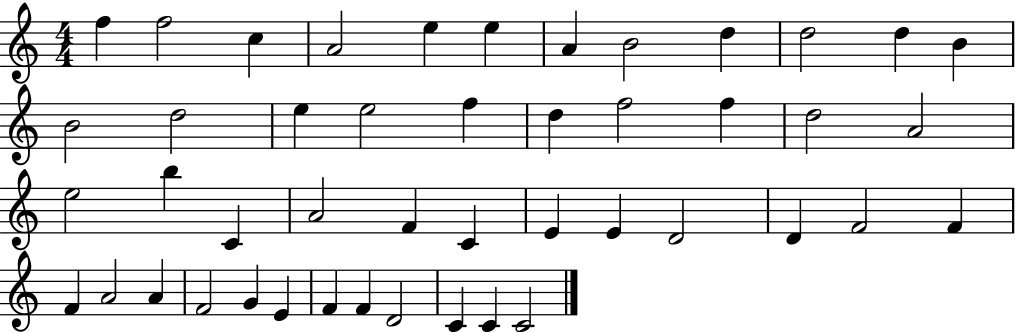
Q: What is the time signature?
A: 4/4